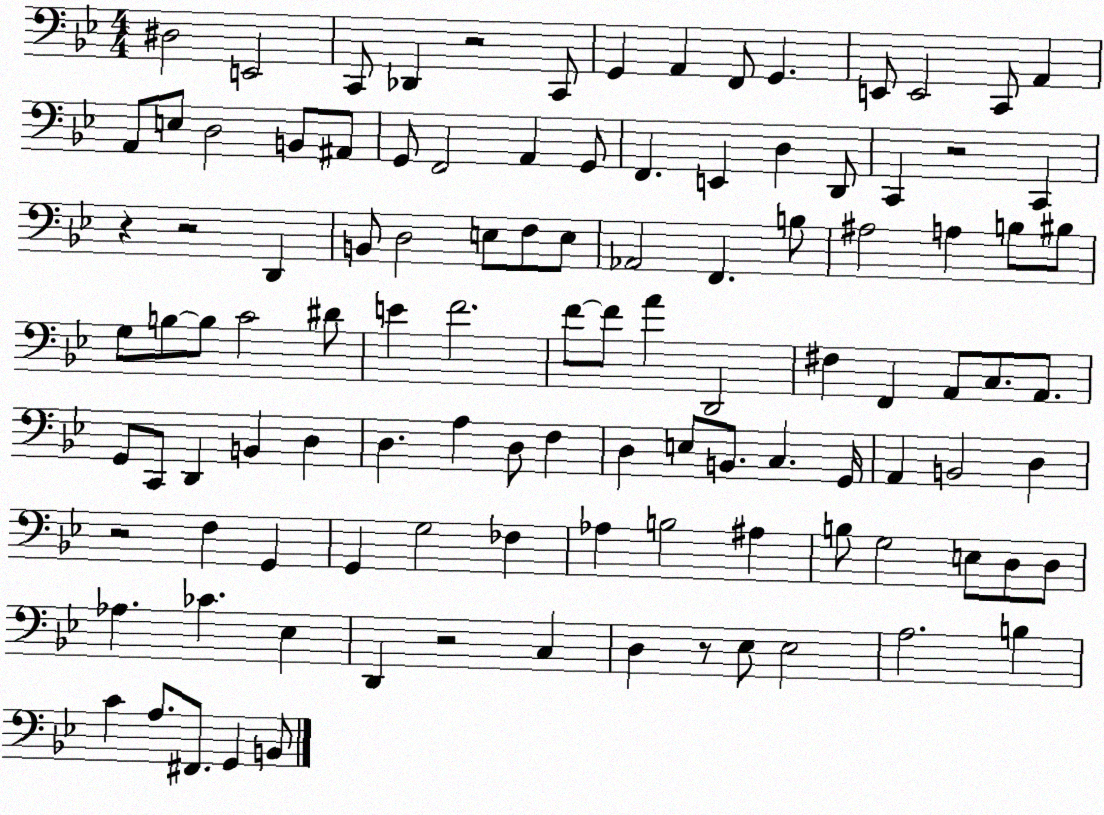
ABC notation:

X:1
T:
M:4/4
L:1/8
K:Bb clef=bass
^D,4 =E,,4 | C,, _D,,2 z4 C,, | G,,2 A,,2 F,, G,,3 | =E,, =E,,4 C,, A,,2 |
A,, =E, D,4 =B,, ^A,, | G,, F,,4 A,,2 G,, | F,,3 =E,,2 D,2 D,, | C,,2 z4 C,,2 |
z2 z4 D,,2 | =B,, D,4 =E, F, =E, | _A,,4 F,,3 =B, | ^A,4 =A,2 =B, ^B, |
G, =B,- =B, C4 ^D | =E2 F6 | F- F A2 D,,4 | ^F,2 =F,,2 A,, C,3/2 A,,3/2 |
G,, C,, D,,2 =B,,2 D,2 | D,3 A,2 D, F,2 | D,2 =E, =B,,3/2 C,3 G,,/2 | A,,2 =B,,4 D,2 |
z4 F,2 G,,2 | G,,2 G,4 _F,2 | _A,2 =B,4 ^A,2 | =B, G,4 =E, D, D, |
_A,3 _C3 E,2 | D,,2 z4 C,2 | D,2 z E, E,4 | A,6 =B,2 |
C2 A,3/2 ^F,,3/2 G,,2 =B,, |]